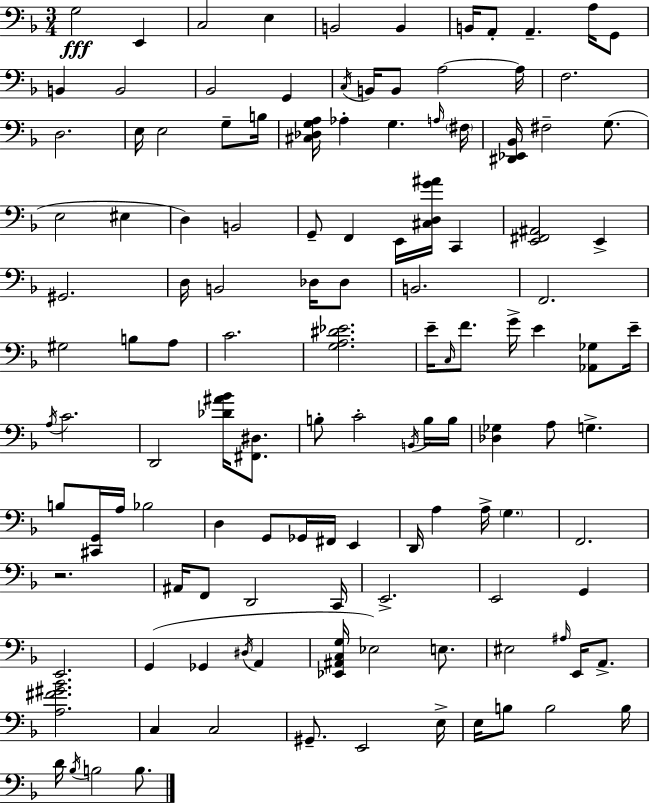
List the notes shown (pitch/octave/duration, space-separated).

G3/h E2/q C3/h E3/q B2/h B2/q B2/s A2/e A2/q. A3/s G2/e B2/q B2/h Bb2/h G2/q {C3/s} B2/s B2/e A3/h A3/s F3/h. D3/h. E3/s E3/h G3/e B3/s [C#3,Db3,G3,A3]/s Ab3/q G3/q. {A3/s} F#3/s [D#2,Eb2,Bb2]/s F#3/h G3/e. E3/h E#3/q D3/q B2/h G2/e F2/q E2/s [C#3,D3,G4,A#4]/s C2/q [E2,F#2,A#2]/h E2/q G#2/h. D3/s B2/h Db3/s Db3/e B2/h. F2/h. G#3/h B3/e A3/e C4/h. [G3,A3,D#4,Eb4]/h. E4/s {C3/s} F4/e. G4/s E4/q [Ab2,Gb3]/e E4/s {A3/s} C4/h. D2/h [Db4,A#4,Bb4]/s [F#2,D#3]/e. B3/e C4/h {B2/s} B3/s B3/s [Db3,Gb3]/q A3/e G3/q. B3/e [C#2,G2]/s A3/s Bb3/h D3/q G2/e Gb2/s F#2/s E2/q D2/s A3/q A3/s G3/q. F2/h. R/h. A#2/s F2/e D2/h C2/s E2/h. E2/h G2/q E2/h. G2/q Gb2/q {D#3/s} A2/q [Eb2,A#2,C3,G3]/s Eb3/h E3/e. E#3/h {A#3/s} E2/s A2/e. [A3,F#4,G#4,Bb4]/h. C3/q C3/h G#2/e. E2/h E3/s E3/s B3/e B3/h B3/s D4/s {Bb3/s} B3/h B3/e.